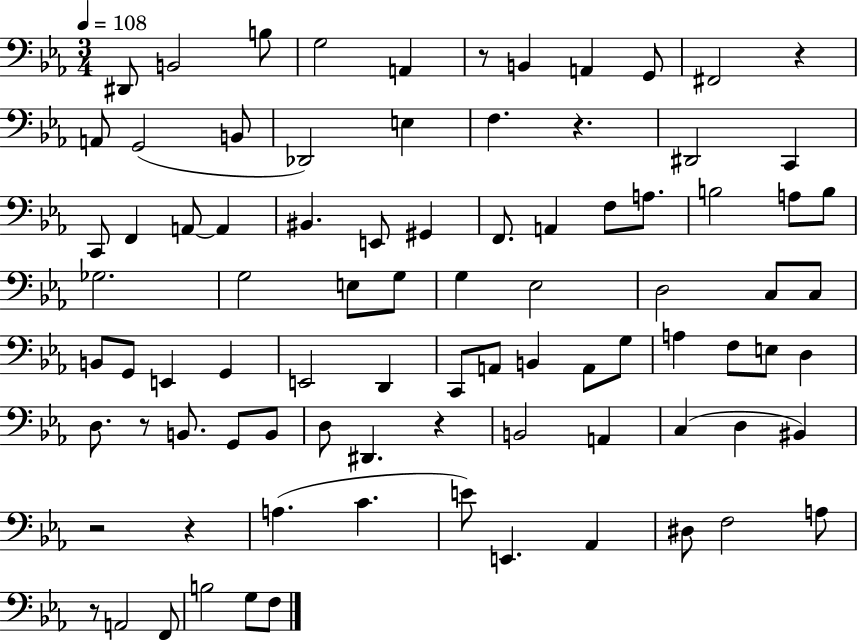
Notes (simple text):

D#2/e B2/h B3/e G3/h A2/q R/e B2/q A2/q G2/e F#2/h R/q A2/e G2/h B2/e Db2/h E3/q F3/q. R/q. D#2/h C2/q C2/e F2/q A2/e A2/q B#2/q. E2/e G#2/q F2/e. A2/q F3/e A3/e. B3/h A3/e B3/e Gb3/h. G3/h E3/e G3/e G3/q Eb3/h D3/h C3/e C3/e B2/e G2/e E2/q G2/q E2/h D2/q C2/e A2/e B2/q A2/e G3/e A3/q F3/e E3/e D3/q D3/e. R/e B2/e. G2/e B2/e D3/e D#2/q. R/q B2/h A2/q C3/q D3/q B#2/q R/h R/q A3/q. C4/q. E4/e E2/q. Ab2/q D#3/e F3/h A3/e R/e A2/h F2/e B3/h G3/e F3/e